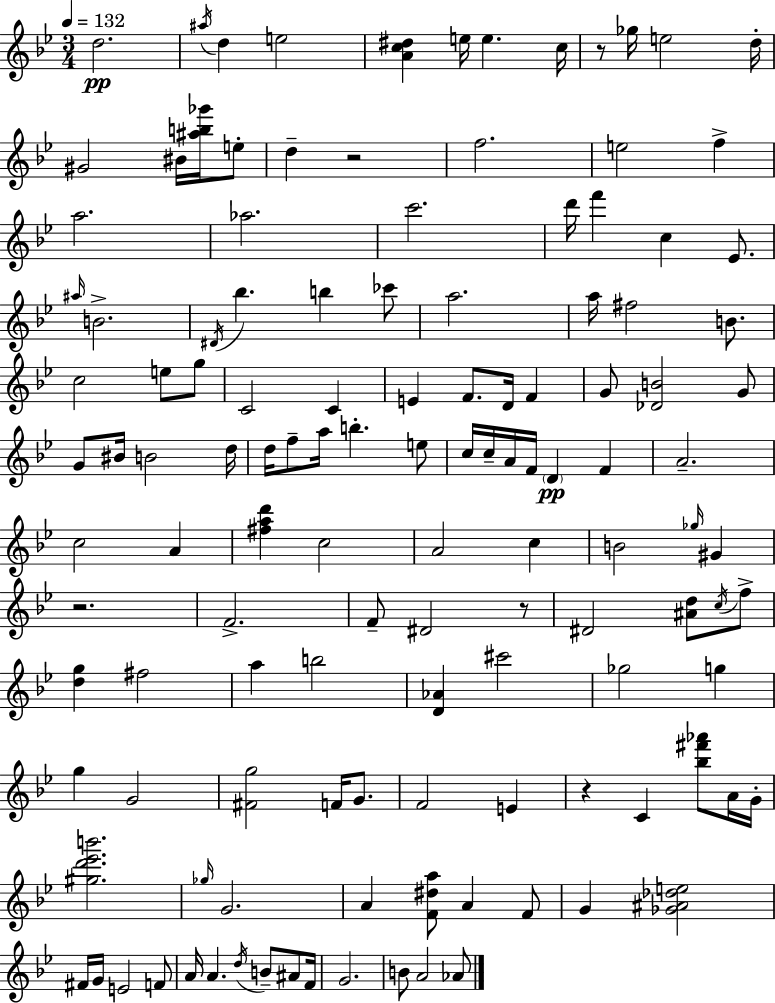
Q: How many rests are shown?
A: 5